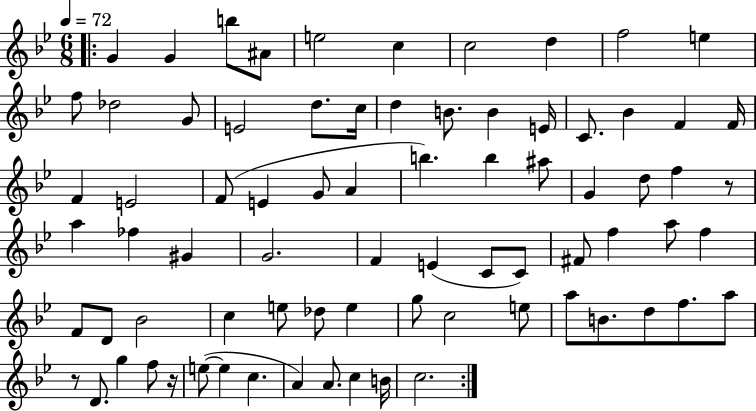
G4/q G4/q B5/e A#4/e E5/h C5/q C5/h D5/q F5/h E5/q F5/e Db5/h G4/e E4/h D5/e. C5/s D5/q B4/e. B4/q E4/s C4/e. Bb4/q F4/q F4/s F4/q E4/h F4/e E4/q G4/e A4/q B5/q. B5/q A#5/e G4/q D5/e F5/q R/e A5/q Fb5/q G#4/q G4/h. F4/q E4/q C4/e C4/e F#4/e F5/q A5/e F5/q F4/e D4/e Bb4/h C5/q E5/e Db5/e E5/q G5/e C5/h E5/e A5/e B4/e. D5/e F5/e. A5/e R/e D4/e. G5/q F5/e R/s E5/e E5/q C5/q. A4/q A4/e. C5/q B4/s C5/h.